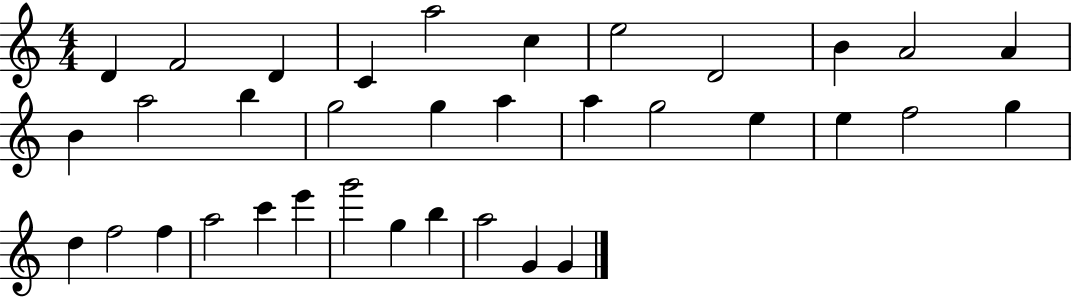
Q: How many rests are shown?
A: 0